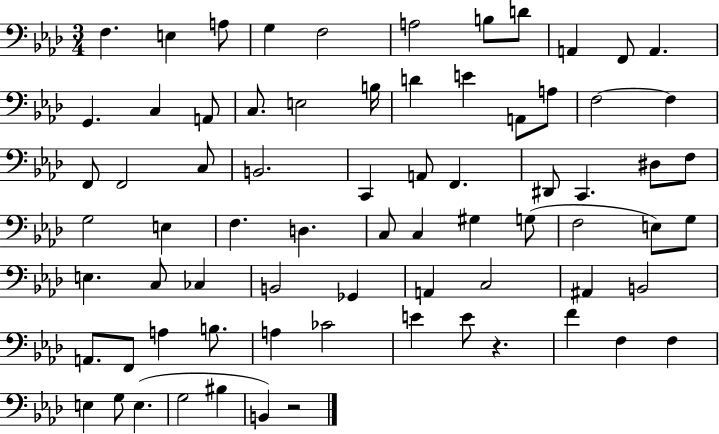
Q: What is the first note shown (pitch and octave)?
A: F3